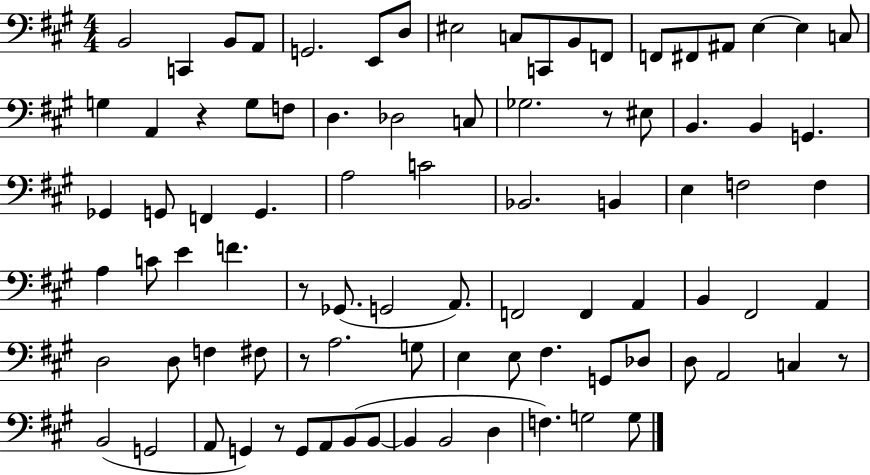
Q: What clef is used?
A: bass